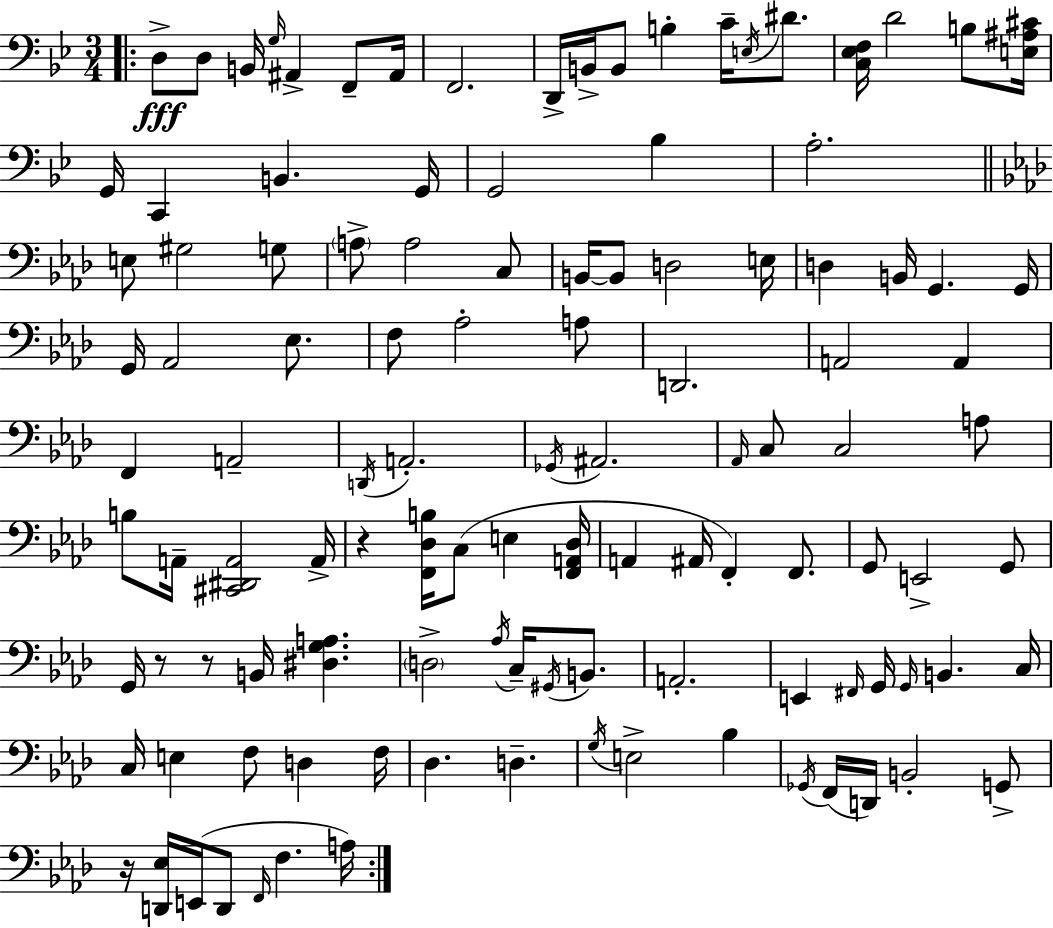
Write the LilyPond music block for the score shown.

{
  \clef bass
  \numericTimeSignature
  \time 3/4
  \key bes \major
  \repeat volta 2 { \bar ".|:" d8->\fff d8 b,16 \grace { g16 } ais,4-> f,8-- ais,16 | f,2. | d,16-> b,16-> b,8 b4-. c'16-- \acciaccatura { e16 } dis'8. | <c ees f>16 d'2 b8 <e ais cis'>16 | \break g,16 c,4 b,4. g,16 | g,2 bes4 | a2.-. | \bar "||" \break \key aes \major e8 gis2 g8 | \parenthesize a8-> a2 c8 | b,16~ b,8 d2 e16 | d4 b,16 g,4. g,16 | \break g,16 aes,2 ees8. | f8 aes2-. a8 | d,2. | a,2 a,4 | \break f,4 a,2-- | \acciaccatura { d,16 } a,2.-. | \acciaccatura { ges,16 } ais,2. | \grace { aes,16 } c8 c2 a8 | \break b8 a,16-- <cis, dis, a,>2 a,16-> | r4 <f, des b>16 c8( e4 <f, a, des>16 | a,4 ais,16 f,4-.) f,8. | g,8 e,2-> g,8 | \break g,16 r8 r8 b,16 <dis g a>4. | \parenthesize d2-> \acciaccatura { aes16 } c16-- \acciaccatura { gis,16 } b,8. | a,2.-. | e,4 \grace { fis,16 } g,16 \grace { g,16 } b,4. c16 | \break c16 e4 f8 d4 f16 | des4. d4.-- | \acciaccatura { g16 } e2-> bes4 | \acciaccatura { ges,16 }( f,16 d,16) b,2-. g,8-> | \break r16 <d, ees>16 e,16( d,8 \grace { f,16 } f4. a16) | }
}